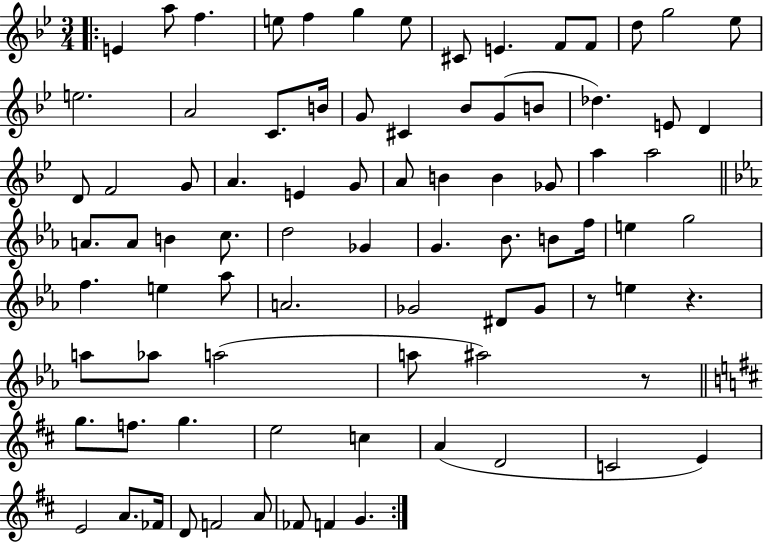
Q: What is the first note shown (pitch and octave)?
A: E4